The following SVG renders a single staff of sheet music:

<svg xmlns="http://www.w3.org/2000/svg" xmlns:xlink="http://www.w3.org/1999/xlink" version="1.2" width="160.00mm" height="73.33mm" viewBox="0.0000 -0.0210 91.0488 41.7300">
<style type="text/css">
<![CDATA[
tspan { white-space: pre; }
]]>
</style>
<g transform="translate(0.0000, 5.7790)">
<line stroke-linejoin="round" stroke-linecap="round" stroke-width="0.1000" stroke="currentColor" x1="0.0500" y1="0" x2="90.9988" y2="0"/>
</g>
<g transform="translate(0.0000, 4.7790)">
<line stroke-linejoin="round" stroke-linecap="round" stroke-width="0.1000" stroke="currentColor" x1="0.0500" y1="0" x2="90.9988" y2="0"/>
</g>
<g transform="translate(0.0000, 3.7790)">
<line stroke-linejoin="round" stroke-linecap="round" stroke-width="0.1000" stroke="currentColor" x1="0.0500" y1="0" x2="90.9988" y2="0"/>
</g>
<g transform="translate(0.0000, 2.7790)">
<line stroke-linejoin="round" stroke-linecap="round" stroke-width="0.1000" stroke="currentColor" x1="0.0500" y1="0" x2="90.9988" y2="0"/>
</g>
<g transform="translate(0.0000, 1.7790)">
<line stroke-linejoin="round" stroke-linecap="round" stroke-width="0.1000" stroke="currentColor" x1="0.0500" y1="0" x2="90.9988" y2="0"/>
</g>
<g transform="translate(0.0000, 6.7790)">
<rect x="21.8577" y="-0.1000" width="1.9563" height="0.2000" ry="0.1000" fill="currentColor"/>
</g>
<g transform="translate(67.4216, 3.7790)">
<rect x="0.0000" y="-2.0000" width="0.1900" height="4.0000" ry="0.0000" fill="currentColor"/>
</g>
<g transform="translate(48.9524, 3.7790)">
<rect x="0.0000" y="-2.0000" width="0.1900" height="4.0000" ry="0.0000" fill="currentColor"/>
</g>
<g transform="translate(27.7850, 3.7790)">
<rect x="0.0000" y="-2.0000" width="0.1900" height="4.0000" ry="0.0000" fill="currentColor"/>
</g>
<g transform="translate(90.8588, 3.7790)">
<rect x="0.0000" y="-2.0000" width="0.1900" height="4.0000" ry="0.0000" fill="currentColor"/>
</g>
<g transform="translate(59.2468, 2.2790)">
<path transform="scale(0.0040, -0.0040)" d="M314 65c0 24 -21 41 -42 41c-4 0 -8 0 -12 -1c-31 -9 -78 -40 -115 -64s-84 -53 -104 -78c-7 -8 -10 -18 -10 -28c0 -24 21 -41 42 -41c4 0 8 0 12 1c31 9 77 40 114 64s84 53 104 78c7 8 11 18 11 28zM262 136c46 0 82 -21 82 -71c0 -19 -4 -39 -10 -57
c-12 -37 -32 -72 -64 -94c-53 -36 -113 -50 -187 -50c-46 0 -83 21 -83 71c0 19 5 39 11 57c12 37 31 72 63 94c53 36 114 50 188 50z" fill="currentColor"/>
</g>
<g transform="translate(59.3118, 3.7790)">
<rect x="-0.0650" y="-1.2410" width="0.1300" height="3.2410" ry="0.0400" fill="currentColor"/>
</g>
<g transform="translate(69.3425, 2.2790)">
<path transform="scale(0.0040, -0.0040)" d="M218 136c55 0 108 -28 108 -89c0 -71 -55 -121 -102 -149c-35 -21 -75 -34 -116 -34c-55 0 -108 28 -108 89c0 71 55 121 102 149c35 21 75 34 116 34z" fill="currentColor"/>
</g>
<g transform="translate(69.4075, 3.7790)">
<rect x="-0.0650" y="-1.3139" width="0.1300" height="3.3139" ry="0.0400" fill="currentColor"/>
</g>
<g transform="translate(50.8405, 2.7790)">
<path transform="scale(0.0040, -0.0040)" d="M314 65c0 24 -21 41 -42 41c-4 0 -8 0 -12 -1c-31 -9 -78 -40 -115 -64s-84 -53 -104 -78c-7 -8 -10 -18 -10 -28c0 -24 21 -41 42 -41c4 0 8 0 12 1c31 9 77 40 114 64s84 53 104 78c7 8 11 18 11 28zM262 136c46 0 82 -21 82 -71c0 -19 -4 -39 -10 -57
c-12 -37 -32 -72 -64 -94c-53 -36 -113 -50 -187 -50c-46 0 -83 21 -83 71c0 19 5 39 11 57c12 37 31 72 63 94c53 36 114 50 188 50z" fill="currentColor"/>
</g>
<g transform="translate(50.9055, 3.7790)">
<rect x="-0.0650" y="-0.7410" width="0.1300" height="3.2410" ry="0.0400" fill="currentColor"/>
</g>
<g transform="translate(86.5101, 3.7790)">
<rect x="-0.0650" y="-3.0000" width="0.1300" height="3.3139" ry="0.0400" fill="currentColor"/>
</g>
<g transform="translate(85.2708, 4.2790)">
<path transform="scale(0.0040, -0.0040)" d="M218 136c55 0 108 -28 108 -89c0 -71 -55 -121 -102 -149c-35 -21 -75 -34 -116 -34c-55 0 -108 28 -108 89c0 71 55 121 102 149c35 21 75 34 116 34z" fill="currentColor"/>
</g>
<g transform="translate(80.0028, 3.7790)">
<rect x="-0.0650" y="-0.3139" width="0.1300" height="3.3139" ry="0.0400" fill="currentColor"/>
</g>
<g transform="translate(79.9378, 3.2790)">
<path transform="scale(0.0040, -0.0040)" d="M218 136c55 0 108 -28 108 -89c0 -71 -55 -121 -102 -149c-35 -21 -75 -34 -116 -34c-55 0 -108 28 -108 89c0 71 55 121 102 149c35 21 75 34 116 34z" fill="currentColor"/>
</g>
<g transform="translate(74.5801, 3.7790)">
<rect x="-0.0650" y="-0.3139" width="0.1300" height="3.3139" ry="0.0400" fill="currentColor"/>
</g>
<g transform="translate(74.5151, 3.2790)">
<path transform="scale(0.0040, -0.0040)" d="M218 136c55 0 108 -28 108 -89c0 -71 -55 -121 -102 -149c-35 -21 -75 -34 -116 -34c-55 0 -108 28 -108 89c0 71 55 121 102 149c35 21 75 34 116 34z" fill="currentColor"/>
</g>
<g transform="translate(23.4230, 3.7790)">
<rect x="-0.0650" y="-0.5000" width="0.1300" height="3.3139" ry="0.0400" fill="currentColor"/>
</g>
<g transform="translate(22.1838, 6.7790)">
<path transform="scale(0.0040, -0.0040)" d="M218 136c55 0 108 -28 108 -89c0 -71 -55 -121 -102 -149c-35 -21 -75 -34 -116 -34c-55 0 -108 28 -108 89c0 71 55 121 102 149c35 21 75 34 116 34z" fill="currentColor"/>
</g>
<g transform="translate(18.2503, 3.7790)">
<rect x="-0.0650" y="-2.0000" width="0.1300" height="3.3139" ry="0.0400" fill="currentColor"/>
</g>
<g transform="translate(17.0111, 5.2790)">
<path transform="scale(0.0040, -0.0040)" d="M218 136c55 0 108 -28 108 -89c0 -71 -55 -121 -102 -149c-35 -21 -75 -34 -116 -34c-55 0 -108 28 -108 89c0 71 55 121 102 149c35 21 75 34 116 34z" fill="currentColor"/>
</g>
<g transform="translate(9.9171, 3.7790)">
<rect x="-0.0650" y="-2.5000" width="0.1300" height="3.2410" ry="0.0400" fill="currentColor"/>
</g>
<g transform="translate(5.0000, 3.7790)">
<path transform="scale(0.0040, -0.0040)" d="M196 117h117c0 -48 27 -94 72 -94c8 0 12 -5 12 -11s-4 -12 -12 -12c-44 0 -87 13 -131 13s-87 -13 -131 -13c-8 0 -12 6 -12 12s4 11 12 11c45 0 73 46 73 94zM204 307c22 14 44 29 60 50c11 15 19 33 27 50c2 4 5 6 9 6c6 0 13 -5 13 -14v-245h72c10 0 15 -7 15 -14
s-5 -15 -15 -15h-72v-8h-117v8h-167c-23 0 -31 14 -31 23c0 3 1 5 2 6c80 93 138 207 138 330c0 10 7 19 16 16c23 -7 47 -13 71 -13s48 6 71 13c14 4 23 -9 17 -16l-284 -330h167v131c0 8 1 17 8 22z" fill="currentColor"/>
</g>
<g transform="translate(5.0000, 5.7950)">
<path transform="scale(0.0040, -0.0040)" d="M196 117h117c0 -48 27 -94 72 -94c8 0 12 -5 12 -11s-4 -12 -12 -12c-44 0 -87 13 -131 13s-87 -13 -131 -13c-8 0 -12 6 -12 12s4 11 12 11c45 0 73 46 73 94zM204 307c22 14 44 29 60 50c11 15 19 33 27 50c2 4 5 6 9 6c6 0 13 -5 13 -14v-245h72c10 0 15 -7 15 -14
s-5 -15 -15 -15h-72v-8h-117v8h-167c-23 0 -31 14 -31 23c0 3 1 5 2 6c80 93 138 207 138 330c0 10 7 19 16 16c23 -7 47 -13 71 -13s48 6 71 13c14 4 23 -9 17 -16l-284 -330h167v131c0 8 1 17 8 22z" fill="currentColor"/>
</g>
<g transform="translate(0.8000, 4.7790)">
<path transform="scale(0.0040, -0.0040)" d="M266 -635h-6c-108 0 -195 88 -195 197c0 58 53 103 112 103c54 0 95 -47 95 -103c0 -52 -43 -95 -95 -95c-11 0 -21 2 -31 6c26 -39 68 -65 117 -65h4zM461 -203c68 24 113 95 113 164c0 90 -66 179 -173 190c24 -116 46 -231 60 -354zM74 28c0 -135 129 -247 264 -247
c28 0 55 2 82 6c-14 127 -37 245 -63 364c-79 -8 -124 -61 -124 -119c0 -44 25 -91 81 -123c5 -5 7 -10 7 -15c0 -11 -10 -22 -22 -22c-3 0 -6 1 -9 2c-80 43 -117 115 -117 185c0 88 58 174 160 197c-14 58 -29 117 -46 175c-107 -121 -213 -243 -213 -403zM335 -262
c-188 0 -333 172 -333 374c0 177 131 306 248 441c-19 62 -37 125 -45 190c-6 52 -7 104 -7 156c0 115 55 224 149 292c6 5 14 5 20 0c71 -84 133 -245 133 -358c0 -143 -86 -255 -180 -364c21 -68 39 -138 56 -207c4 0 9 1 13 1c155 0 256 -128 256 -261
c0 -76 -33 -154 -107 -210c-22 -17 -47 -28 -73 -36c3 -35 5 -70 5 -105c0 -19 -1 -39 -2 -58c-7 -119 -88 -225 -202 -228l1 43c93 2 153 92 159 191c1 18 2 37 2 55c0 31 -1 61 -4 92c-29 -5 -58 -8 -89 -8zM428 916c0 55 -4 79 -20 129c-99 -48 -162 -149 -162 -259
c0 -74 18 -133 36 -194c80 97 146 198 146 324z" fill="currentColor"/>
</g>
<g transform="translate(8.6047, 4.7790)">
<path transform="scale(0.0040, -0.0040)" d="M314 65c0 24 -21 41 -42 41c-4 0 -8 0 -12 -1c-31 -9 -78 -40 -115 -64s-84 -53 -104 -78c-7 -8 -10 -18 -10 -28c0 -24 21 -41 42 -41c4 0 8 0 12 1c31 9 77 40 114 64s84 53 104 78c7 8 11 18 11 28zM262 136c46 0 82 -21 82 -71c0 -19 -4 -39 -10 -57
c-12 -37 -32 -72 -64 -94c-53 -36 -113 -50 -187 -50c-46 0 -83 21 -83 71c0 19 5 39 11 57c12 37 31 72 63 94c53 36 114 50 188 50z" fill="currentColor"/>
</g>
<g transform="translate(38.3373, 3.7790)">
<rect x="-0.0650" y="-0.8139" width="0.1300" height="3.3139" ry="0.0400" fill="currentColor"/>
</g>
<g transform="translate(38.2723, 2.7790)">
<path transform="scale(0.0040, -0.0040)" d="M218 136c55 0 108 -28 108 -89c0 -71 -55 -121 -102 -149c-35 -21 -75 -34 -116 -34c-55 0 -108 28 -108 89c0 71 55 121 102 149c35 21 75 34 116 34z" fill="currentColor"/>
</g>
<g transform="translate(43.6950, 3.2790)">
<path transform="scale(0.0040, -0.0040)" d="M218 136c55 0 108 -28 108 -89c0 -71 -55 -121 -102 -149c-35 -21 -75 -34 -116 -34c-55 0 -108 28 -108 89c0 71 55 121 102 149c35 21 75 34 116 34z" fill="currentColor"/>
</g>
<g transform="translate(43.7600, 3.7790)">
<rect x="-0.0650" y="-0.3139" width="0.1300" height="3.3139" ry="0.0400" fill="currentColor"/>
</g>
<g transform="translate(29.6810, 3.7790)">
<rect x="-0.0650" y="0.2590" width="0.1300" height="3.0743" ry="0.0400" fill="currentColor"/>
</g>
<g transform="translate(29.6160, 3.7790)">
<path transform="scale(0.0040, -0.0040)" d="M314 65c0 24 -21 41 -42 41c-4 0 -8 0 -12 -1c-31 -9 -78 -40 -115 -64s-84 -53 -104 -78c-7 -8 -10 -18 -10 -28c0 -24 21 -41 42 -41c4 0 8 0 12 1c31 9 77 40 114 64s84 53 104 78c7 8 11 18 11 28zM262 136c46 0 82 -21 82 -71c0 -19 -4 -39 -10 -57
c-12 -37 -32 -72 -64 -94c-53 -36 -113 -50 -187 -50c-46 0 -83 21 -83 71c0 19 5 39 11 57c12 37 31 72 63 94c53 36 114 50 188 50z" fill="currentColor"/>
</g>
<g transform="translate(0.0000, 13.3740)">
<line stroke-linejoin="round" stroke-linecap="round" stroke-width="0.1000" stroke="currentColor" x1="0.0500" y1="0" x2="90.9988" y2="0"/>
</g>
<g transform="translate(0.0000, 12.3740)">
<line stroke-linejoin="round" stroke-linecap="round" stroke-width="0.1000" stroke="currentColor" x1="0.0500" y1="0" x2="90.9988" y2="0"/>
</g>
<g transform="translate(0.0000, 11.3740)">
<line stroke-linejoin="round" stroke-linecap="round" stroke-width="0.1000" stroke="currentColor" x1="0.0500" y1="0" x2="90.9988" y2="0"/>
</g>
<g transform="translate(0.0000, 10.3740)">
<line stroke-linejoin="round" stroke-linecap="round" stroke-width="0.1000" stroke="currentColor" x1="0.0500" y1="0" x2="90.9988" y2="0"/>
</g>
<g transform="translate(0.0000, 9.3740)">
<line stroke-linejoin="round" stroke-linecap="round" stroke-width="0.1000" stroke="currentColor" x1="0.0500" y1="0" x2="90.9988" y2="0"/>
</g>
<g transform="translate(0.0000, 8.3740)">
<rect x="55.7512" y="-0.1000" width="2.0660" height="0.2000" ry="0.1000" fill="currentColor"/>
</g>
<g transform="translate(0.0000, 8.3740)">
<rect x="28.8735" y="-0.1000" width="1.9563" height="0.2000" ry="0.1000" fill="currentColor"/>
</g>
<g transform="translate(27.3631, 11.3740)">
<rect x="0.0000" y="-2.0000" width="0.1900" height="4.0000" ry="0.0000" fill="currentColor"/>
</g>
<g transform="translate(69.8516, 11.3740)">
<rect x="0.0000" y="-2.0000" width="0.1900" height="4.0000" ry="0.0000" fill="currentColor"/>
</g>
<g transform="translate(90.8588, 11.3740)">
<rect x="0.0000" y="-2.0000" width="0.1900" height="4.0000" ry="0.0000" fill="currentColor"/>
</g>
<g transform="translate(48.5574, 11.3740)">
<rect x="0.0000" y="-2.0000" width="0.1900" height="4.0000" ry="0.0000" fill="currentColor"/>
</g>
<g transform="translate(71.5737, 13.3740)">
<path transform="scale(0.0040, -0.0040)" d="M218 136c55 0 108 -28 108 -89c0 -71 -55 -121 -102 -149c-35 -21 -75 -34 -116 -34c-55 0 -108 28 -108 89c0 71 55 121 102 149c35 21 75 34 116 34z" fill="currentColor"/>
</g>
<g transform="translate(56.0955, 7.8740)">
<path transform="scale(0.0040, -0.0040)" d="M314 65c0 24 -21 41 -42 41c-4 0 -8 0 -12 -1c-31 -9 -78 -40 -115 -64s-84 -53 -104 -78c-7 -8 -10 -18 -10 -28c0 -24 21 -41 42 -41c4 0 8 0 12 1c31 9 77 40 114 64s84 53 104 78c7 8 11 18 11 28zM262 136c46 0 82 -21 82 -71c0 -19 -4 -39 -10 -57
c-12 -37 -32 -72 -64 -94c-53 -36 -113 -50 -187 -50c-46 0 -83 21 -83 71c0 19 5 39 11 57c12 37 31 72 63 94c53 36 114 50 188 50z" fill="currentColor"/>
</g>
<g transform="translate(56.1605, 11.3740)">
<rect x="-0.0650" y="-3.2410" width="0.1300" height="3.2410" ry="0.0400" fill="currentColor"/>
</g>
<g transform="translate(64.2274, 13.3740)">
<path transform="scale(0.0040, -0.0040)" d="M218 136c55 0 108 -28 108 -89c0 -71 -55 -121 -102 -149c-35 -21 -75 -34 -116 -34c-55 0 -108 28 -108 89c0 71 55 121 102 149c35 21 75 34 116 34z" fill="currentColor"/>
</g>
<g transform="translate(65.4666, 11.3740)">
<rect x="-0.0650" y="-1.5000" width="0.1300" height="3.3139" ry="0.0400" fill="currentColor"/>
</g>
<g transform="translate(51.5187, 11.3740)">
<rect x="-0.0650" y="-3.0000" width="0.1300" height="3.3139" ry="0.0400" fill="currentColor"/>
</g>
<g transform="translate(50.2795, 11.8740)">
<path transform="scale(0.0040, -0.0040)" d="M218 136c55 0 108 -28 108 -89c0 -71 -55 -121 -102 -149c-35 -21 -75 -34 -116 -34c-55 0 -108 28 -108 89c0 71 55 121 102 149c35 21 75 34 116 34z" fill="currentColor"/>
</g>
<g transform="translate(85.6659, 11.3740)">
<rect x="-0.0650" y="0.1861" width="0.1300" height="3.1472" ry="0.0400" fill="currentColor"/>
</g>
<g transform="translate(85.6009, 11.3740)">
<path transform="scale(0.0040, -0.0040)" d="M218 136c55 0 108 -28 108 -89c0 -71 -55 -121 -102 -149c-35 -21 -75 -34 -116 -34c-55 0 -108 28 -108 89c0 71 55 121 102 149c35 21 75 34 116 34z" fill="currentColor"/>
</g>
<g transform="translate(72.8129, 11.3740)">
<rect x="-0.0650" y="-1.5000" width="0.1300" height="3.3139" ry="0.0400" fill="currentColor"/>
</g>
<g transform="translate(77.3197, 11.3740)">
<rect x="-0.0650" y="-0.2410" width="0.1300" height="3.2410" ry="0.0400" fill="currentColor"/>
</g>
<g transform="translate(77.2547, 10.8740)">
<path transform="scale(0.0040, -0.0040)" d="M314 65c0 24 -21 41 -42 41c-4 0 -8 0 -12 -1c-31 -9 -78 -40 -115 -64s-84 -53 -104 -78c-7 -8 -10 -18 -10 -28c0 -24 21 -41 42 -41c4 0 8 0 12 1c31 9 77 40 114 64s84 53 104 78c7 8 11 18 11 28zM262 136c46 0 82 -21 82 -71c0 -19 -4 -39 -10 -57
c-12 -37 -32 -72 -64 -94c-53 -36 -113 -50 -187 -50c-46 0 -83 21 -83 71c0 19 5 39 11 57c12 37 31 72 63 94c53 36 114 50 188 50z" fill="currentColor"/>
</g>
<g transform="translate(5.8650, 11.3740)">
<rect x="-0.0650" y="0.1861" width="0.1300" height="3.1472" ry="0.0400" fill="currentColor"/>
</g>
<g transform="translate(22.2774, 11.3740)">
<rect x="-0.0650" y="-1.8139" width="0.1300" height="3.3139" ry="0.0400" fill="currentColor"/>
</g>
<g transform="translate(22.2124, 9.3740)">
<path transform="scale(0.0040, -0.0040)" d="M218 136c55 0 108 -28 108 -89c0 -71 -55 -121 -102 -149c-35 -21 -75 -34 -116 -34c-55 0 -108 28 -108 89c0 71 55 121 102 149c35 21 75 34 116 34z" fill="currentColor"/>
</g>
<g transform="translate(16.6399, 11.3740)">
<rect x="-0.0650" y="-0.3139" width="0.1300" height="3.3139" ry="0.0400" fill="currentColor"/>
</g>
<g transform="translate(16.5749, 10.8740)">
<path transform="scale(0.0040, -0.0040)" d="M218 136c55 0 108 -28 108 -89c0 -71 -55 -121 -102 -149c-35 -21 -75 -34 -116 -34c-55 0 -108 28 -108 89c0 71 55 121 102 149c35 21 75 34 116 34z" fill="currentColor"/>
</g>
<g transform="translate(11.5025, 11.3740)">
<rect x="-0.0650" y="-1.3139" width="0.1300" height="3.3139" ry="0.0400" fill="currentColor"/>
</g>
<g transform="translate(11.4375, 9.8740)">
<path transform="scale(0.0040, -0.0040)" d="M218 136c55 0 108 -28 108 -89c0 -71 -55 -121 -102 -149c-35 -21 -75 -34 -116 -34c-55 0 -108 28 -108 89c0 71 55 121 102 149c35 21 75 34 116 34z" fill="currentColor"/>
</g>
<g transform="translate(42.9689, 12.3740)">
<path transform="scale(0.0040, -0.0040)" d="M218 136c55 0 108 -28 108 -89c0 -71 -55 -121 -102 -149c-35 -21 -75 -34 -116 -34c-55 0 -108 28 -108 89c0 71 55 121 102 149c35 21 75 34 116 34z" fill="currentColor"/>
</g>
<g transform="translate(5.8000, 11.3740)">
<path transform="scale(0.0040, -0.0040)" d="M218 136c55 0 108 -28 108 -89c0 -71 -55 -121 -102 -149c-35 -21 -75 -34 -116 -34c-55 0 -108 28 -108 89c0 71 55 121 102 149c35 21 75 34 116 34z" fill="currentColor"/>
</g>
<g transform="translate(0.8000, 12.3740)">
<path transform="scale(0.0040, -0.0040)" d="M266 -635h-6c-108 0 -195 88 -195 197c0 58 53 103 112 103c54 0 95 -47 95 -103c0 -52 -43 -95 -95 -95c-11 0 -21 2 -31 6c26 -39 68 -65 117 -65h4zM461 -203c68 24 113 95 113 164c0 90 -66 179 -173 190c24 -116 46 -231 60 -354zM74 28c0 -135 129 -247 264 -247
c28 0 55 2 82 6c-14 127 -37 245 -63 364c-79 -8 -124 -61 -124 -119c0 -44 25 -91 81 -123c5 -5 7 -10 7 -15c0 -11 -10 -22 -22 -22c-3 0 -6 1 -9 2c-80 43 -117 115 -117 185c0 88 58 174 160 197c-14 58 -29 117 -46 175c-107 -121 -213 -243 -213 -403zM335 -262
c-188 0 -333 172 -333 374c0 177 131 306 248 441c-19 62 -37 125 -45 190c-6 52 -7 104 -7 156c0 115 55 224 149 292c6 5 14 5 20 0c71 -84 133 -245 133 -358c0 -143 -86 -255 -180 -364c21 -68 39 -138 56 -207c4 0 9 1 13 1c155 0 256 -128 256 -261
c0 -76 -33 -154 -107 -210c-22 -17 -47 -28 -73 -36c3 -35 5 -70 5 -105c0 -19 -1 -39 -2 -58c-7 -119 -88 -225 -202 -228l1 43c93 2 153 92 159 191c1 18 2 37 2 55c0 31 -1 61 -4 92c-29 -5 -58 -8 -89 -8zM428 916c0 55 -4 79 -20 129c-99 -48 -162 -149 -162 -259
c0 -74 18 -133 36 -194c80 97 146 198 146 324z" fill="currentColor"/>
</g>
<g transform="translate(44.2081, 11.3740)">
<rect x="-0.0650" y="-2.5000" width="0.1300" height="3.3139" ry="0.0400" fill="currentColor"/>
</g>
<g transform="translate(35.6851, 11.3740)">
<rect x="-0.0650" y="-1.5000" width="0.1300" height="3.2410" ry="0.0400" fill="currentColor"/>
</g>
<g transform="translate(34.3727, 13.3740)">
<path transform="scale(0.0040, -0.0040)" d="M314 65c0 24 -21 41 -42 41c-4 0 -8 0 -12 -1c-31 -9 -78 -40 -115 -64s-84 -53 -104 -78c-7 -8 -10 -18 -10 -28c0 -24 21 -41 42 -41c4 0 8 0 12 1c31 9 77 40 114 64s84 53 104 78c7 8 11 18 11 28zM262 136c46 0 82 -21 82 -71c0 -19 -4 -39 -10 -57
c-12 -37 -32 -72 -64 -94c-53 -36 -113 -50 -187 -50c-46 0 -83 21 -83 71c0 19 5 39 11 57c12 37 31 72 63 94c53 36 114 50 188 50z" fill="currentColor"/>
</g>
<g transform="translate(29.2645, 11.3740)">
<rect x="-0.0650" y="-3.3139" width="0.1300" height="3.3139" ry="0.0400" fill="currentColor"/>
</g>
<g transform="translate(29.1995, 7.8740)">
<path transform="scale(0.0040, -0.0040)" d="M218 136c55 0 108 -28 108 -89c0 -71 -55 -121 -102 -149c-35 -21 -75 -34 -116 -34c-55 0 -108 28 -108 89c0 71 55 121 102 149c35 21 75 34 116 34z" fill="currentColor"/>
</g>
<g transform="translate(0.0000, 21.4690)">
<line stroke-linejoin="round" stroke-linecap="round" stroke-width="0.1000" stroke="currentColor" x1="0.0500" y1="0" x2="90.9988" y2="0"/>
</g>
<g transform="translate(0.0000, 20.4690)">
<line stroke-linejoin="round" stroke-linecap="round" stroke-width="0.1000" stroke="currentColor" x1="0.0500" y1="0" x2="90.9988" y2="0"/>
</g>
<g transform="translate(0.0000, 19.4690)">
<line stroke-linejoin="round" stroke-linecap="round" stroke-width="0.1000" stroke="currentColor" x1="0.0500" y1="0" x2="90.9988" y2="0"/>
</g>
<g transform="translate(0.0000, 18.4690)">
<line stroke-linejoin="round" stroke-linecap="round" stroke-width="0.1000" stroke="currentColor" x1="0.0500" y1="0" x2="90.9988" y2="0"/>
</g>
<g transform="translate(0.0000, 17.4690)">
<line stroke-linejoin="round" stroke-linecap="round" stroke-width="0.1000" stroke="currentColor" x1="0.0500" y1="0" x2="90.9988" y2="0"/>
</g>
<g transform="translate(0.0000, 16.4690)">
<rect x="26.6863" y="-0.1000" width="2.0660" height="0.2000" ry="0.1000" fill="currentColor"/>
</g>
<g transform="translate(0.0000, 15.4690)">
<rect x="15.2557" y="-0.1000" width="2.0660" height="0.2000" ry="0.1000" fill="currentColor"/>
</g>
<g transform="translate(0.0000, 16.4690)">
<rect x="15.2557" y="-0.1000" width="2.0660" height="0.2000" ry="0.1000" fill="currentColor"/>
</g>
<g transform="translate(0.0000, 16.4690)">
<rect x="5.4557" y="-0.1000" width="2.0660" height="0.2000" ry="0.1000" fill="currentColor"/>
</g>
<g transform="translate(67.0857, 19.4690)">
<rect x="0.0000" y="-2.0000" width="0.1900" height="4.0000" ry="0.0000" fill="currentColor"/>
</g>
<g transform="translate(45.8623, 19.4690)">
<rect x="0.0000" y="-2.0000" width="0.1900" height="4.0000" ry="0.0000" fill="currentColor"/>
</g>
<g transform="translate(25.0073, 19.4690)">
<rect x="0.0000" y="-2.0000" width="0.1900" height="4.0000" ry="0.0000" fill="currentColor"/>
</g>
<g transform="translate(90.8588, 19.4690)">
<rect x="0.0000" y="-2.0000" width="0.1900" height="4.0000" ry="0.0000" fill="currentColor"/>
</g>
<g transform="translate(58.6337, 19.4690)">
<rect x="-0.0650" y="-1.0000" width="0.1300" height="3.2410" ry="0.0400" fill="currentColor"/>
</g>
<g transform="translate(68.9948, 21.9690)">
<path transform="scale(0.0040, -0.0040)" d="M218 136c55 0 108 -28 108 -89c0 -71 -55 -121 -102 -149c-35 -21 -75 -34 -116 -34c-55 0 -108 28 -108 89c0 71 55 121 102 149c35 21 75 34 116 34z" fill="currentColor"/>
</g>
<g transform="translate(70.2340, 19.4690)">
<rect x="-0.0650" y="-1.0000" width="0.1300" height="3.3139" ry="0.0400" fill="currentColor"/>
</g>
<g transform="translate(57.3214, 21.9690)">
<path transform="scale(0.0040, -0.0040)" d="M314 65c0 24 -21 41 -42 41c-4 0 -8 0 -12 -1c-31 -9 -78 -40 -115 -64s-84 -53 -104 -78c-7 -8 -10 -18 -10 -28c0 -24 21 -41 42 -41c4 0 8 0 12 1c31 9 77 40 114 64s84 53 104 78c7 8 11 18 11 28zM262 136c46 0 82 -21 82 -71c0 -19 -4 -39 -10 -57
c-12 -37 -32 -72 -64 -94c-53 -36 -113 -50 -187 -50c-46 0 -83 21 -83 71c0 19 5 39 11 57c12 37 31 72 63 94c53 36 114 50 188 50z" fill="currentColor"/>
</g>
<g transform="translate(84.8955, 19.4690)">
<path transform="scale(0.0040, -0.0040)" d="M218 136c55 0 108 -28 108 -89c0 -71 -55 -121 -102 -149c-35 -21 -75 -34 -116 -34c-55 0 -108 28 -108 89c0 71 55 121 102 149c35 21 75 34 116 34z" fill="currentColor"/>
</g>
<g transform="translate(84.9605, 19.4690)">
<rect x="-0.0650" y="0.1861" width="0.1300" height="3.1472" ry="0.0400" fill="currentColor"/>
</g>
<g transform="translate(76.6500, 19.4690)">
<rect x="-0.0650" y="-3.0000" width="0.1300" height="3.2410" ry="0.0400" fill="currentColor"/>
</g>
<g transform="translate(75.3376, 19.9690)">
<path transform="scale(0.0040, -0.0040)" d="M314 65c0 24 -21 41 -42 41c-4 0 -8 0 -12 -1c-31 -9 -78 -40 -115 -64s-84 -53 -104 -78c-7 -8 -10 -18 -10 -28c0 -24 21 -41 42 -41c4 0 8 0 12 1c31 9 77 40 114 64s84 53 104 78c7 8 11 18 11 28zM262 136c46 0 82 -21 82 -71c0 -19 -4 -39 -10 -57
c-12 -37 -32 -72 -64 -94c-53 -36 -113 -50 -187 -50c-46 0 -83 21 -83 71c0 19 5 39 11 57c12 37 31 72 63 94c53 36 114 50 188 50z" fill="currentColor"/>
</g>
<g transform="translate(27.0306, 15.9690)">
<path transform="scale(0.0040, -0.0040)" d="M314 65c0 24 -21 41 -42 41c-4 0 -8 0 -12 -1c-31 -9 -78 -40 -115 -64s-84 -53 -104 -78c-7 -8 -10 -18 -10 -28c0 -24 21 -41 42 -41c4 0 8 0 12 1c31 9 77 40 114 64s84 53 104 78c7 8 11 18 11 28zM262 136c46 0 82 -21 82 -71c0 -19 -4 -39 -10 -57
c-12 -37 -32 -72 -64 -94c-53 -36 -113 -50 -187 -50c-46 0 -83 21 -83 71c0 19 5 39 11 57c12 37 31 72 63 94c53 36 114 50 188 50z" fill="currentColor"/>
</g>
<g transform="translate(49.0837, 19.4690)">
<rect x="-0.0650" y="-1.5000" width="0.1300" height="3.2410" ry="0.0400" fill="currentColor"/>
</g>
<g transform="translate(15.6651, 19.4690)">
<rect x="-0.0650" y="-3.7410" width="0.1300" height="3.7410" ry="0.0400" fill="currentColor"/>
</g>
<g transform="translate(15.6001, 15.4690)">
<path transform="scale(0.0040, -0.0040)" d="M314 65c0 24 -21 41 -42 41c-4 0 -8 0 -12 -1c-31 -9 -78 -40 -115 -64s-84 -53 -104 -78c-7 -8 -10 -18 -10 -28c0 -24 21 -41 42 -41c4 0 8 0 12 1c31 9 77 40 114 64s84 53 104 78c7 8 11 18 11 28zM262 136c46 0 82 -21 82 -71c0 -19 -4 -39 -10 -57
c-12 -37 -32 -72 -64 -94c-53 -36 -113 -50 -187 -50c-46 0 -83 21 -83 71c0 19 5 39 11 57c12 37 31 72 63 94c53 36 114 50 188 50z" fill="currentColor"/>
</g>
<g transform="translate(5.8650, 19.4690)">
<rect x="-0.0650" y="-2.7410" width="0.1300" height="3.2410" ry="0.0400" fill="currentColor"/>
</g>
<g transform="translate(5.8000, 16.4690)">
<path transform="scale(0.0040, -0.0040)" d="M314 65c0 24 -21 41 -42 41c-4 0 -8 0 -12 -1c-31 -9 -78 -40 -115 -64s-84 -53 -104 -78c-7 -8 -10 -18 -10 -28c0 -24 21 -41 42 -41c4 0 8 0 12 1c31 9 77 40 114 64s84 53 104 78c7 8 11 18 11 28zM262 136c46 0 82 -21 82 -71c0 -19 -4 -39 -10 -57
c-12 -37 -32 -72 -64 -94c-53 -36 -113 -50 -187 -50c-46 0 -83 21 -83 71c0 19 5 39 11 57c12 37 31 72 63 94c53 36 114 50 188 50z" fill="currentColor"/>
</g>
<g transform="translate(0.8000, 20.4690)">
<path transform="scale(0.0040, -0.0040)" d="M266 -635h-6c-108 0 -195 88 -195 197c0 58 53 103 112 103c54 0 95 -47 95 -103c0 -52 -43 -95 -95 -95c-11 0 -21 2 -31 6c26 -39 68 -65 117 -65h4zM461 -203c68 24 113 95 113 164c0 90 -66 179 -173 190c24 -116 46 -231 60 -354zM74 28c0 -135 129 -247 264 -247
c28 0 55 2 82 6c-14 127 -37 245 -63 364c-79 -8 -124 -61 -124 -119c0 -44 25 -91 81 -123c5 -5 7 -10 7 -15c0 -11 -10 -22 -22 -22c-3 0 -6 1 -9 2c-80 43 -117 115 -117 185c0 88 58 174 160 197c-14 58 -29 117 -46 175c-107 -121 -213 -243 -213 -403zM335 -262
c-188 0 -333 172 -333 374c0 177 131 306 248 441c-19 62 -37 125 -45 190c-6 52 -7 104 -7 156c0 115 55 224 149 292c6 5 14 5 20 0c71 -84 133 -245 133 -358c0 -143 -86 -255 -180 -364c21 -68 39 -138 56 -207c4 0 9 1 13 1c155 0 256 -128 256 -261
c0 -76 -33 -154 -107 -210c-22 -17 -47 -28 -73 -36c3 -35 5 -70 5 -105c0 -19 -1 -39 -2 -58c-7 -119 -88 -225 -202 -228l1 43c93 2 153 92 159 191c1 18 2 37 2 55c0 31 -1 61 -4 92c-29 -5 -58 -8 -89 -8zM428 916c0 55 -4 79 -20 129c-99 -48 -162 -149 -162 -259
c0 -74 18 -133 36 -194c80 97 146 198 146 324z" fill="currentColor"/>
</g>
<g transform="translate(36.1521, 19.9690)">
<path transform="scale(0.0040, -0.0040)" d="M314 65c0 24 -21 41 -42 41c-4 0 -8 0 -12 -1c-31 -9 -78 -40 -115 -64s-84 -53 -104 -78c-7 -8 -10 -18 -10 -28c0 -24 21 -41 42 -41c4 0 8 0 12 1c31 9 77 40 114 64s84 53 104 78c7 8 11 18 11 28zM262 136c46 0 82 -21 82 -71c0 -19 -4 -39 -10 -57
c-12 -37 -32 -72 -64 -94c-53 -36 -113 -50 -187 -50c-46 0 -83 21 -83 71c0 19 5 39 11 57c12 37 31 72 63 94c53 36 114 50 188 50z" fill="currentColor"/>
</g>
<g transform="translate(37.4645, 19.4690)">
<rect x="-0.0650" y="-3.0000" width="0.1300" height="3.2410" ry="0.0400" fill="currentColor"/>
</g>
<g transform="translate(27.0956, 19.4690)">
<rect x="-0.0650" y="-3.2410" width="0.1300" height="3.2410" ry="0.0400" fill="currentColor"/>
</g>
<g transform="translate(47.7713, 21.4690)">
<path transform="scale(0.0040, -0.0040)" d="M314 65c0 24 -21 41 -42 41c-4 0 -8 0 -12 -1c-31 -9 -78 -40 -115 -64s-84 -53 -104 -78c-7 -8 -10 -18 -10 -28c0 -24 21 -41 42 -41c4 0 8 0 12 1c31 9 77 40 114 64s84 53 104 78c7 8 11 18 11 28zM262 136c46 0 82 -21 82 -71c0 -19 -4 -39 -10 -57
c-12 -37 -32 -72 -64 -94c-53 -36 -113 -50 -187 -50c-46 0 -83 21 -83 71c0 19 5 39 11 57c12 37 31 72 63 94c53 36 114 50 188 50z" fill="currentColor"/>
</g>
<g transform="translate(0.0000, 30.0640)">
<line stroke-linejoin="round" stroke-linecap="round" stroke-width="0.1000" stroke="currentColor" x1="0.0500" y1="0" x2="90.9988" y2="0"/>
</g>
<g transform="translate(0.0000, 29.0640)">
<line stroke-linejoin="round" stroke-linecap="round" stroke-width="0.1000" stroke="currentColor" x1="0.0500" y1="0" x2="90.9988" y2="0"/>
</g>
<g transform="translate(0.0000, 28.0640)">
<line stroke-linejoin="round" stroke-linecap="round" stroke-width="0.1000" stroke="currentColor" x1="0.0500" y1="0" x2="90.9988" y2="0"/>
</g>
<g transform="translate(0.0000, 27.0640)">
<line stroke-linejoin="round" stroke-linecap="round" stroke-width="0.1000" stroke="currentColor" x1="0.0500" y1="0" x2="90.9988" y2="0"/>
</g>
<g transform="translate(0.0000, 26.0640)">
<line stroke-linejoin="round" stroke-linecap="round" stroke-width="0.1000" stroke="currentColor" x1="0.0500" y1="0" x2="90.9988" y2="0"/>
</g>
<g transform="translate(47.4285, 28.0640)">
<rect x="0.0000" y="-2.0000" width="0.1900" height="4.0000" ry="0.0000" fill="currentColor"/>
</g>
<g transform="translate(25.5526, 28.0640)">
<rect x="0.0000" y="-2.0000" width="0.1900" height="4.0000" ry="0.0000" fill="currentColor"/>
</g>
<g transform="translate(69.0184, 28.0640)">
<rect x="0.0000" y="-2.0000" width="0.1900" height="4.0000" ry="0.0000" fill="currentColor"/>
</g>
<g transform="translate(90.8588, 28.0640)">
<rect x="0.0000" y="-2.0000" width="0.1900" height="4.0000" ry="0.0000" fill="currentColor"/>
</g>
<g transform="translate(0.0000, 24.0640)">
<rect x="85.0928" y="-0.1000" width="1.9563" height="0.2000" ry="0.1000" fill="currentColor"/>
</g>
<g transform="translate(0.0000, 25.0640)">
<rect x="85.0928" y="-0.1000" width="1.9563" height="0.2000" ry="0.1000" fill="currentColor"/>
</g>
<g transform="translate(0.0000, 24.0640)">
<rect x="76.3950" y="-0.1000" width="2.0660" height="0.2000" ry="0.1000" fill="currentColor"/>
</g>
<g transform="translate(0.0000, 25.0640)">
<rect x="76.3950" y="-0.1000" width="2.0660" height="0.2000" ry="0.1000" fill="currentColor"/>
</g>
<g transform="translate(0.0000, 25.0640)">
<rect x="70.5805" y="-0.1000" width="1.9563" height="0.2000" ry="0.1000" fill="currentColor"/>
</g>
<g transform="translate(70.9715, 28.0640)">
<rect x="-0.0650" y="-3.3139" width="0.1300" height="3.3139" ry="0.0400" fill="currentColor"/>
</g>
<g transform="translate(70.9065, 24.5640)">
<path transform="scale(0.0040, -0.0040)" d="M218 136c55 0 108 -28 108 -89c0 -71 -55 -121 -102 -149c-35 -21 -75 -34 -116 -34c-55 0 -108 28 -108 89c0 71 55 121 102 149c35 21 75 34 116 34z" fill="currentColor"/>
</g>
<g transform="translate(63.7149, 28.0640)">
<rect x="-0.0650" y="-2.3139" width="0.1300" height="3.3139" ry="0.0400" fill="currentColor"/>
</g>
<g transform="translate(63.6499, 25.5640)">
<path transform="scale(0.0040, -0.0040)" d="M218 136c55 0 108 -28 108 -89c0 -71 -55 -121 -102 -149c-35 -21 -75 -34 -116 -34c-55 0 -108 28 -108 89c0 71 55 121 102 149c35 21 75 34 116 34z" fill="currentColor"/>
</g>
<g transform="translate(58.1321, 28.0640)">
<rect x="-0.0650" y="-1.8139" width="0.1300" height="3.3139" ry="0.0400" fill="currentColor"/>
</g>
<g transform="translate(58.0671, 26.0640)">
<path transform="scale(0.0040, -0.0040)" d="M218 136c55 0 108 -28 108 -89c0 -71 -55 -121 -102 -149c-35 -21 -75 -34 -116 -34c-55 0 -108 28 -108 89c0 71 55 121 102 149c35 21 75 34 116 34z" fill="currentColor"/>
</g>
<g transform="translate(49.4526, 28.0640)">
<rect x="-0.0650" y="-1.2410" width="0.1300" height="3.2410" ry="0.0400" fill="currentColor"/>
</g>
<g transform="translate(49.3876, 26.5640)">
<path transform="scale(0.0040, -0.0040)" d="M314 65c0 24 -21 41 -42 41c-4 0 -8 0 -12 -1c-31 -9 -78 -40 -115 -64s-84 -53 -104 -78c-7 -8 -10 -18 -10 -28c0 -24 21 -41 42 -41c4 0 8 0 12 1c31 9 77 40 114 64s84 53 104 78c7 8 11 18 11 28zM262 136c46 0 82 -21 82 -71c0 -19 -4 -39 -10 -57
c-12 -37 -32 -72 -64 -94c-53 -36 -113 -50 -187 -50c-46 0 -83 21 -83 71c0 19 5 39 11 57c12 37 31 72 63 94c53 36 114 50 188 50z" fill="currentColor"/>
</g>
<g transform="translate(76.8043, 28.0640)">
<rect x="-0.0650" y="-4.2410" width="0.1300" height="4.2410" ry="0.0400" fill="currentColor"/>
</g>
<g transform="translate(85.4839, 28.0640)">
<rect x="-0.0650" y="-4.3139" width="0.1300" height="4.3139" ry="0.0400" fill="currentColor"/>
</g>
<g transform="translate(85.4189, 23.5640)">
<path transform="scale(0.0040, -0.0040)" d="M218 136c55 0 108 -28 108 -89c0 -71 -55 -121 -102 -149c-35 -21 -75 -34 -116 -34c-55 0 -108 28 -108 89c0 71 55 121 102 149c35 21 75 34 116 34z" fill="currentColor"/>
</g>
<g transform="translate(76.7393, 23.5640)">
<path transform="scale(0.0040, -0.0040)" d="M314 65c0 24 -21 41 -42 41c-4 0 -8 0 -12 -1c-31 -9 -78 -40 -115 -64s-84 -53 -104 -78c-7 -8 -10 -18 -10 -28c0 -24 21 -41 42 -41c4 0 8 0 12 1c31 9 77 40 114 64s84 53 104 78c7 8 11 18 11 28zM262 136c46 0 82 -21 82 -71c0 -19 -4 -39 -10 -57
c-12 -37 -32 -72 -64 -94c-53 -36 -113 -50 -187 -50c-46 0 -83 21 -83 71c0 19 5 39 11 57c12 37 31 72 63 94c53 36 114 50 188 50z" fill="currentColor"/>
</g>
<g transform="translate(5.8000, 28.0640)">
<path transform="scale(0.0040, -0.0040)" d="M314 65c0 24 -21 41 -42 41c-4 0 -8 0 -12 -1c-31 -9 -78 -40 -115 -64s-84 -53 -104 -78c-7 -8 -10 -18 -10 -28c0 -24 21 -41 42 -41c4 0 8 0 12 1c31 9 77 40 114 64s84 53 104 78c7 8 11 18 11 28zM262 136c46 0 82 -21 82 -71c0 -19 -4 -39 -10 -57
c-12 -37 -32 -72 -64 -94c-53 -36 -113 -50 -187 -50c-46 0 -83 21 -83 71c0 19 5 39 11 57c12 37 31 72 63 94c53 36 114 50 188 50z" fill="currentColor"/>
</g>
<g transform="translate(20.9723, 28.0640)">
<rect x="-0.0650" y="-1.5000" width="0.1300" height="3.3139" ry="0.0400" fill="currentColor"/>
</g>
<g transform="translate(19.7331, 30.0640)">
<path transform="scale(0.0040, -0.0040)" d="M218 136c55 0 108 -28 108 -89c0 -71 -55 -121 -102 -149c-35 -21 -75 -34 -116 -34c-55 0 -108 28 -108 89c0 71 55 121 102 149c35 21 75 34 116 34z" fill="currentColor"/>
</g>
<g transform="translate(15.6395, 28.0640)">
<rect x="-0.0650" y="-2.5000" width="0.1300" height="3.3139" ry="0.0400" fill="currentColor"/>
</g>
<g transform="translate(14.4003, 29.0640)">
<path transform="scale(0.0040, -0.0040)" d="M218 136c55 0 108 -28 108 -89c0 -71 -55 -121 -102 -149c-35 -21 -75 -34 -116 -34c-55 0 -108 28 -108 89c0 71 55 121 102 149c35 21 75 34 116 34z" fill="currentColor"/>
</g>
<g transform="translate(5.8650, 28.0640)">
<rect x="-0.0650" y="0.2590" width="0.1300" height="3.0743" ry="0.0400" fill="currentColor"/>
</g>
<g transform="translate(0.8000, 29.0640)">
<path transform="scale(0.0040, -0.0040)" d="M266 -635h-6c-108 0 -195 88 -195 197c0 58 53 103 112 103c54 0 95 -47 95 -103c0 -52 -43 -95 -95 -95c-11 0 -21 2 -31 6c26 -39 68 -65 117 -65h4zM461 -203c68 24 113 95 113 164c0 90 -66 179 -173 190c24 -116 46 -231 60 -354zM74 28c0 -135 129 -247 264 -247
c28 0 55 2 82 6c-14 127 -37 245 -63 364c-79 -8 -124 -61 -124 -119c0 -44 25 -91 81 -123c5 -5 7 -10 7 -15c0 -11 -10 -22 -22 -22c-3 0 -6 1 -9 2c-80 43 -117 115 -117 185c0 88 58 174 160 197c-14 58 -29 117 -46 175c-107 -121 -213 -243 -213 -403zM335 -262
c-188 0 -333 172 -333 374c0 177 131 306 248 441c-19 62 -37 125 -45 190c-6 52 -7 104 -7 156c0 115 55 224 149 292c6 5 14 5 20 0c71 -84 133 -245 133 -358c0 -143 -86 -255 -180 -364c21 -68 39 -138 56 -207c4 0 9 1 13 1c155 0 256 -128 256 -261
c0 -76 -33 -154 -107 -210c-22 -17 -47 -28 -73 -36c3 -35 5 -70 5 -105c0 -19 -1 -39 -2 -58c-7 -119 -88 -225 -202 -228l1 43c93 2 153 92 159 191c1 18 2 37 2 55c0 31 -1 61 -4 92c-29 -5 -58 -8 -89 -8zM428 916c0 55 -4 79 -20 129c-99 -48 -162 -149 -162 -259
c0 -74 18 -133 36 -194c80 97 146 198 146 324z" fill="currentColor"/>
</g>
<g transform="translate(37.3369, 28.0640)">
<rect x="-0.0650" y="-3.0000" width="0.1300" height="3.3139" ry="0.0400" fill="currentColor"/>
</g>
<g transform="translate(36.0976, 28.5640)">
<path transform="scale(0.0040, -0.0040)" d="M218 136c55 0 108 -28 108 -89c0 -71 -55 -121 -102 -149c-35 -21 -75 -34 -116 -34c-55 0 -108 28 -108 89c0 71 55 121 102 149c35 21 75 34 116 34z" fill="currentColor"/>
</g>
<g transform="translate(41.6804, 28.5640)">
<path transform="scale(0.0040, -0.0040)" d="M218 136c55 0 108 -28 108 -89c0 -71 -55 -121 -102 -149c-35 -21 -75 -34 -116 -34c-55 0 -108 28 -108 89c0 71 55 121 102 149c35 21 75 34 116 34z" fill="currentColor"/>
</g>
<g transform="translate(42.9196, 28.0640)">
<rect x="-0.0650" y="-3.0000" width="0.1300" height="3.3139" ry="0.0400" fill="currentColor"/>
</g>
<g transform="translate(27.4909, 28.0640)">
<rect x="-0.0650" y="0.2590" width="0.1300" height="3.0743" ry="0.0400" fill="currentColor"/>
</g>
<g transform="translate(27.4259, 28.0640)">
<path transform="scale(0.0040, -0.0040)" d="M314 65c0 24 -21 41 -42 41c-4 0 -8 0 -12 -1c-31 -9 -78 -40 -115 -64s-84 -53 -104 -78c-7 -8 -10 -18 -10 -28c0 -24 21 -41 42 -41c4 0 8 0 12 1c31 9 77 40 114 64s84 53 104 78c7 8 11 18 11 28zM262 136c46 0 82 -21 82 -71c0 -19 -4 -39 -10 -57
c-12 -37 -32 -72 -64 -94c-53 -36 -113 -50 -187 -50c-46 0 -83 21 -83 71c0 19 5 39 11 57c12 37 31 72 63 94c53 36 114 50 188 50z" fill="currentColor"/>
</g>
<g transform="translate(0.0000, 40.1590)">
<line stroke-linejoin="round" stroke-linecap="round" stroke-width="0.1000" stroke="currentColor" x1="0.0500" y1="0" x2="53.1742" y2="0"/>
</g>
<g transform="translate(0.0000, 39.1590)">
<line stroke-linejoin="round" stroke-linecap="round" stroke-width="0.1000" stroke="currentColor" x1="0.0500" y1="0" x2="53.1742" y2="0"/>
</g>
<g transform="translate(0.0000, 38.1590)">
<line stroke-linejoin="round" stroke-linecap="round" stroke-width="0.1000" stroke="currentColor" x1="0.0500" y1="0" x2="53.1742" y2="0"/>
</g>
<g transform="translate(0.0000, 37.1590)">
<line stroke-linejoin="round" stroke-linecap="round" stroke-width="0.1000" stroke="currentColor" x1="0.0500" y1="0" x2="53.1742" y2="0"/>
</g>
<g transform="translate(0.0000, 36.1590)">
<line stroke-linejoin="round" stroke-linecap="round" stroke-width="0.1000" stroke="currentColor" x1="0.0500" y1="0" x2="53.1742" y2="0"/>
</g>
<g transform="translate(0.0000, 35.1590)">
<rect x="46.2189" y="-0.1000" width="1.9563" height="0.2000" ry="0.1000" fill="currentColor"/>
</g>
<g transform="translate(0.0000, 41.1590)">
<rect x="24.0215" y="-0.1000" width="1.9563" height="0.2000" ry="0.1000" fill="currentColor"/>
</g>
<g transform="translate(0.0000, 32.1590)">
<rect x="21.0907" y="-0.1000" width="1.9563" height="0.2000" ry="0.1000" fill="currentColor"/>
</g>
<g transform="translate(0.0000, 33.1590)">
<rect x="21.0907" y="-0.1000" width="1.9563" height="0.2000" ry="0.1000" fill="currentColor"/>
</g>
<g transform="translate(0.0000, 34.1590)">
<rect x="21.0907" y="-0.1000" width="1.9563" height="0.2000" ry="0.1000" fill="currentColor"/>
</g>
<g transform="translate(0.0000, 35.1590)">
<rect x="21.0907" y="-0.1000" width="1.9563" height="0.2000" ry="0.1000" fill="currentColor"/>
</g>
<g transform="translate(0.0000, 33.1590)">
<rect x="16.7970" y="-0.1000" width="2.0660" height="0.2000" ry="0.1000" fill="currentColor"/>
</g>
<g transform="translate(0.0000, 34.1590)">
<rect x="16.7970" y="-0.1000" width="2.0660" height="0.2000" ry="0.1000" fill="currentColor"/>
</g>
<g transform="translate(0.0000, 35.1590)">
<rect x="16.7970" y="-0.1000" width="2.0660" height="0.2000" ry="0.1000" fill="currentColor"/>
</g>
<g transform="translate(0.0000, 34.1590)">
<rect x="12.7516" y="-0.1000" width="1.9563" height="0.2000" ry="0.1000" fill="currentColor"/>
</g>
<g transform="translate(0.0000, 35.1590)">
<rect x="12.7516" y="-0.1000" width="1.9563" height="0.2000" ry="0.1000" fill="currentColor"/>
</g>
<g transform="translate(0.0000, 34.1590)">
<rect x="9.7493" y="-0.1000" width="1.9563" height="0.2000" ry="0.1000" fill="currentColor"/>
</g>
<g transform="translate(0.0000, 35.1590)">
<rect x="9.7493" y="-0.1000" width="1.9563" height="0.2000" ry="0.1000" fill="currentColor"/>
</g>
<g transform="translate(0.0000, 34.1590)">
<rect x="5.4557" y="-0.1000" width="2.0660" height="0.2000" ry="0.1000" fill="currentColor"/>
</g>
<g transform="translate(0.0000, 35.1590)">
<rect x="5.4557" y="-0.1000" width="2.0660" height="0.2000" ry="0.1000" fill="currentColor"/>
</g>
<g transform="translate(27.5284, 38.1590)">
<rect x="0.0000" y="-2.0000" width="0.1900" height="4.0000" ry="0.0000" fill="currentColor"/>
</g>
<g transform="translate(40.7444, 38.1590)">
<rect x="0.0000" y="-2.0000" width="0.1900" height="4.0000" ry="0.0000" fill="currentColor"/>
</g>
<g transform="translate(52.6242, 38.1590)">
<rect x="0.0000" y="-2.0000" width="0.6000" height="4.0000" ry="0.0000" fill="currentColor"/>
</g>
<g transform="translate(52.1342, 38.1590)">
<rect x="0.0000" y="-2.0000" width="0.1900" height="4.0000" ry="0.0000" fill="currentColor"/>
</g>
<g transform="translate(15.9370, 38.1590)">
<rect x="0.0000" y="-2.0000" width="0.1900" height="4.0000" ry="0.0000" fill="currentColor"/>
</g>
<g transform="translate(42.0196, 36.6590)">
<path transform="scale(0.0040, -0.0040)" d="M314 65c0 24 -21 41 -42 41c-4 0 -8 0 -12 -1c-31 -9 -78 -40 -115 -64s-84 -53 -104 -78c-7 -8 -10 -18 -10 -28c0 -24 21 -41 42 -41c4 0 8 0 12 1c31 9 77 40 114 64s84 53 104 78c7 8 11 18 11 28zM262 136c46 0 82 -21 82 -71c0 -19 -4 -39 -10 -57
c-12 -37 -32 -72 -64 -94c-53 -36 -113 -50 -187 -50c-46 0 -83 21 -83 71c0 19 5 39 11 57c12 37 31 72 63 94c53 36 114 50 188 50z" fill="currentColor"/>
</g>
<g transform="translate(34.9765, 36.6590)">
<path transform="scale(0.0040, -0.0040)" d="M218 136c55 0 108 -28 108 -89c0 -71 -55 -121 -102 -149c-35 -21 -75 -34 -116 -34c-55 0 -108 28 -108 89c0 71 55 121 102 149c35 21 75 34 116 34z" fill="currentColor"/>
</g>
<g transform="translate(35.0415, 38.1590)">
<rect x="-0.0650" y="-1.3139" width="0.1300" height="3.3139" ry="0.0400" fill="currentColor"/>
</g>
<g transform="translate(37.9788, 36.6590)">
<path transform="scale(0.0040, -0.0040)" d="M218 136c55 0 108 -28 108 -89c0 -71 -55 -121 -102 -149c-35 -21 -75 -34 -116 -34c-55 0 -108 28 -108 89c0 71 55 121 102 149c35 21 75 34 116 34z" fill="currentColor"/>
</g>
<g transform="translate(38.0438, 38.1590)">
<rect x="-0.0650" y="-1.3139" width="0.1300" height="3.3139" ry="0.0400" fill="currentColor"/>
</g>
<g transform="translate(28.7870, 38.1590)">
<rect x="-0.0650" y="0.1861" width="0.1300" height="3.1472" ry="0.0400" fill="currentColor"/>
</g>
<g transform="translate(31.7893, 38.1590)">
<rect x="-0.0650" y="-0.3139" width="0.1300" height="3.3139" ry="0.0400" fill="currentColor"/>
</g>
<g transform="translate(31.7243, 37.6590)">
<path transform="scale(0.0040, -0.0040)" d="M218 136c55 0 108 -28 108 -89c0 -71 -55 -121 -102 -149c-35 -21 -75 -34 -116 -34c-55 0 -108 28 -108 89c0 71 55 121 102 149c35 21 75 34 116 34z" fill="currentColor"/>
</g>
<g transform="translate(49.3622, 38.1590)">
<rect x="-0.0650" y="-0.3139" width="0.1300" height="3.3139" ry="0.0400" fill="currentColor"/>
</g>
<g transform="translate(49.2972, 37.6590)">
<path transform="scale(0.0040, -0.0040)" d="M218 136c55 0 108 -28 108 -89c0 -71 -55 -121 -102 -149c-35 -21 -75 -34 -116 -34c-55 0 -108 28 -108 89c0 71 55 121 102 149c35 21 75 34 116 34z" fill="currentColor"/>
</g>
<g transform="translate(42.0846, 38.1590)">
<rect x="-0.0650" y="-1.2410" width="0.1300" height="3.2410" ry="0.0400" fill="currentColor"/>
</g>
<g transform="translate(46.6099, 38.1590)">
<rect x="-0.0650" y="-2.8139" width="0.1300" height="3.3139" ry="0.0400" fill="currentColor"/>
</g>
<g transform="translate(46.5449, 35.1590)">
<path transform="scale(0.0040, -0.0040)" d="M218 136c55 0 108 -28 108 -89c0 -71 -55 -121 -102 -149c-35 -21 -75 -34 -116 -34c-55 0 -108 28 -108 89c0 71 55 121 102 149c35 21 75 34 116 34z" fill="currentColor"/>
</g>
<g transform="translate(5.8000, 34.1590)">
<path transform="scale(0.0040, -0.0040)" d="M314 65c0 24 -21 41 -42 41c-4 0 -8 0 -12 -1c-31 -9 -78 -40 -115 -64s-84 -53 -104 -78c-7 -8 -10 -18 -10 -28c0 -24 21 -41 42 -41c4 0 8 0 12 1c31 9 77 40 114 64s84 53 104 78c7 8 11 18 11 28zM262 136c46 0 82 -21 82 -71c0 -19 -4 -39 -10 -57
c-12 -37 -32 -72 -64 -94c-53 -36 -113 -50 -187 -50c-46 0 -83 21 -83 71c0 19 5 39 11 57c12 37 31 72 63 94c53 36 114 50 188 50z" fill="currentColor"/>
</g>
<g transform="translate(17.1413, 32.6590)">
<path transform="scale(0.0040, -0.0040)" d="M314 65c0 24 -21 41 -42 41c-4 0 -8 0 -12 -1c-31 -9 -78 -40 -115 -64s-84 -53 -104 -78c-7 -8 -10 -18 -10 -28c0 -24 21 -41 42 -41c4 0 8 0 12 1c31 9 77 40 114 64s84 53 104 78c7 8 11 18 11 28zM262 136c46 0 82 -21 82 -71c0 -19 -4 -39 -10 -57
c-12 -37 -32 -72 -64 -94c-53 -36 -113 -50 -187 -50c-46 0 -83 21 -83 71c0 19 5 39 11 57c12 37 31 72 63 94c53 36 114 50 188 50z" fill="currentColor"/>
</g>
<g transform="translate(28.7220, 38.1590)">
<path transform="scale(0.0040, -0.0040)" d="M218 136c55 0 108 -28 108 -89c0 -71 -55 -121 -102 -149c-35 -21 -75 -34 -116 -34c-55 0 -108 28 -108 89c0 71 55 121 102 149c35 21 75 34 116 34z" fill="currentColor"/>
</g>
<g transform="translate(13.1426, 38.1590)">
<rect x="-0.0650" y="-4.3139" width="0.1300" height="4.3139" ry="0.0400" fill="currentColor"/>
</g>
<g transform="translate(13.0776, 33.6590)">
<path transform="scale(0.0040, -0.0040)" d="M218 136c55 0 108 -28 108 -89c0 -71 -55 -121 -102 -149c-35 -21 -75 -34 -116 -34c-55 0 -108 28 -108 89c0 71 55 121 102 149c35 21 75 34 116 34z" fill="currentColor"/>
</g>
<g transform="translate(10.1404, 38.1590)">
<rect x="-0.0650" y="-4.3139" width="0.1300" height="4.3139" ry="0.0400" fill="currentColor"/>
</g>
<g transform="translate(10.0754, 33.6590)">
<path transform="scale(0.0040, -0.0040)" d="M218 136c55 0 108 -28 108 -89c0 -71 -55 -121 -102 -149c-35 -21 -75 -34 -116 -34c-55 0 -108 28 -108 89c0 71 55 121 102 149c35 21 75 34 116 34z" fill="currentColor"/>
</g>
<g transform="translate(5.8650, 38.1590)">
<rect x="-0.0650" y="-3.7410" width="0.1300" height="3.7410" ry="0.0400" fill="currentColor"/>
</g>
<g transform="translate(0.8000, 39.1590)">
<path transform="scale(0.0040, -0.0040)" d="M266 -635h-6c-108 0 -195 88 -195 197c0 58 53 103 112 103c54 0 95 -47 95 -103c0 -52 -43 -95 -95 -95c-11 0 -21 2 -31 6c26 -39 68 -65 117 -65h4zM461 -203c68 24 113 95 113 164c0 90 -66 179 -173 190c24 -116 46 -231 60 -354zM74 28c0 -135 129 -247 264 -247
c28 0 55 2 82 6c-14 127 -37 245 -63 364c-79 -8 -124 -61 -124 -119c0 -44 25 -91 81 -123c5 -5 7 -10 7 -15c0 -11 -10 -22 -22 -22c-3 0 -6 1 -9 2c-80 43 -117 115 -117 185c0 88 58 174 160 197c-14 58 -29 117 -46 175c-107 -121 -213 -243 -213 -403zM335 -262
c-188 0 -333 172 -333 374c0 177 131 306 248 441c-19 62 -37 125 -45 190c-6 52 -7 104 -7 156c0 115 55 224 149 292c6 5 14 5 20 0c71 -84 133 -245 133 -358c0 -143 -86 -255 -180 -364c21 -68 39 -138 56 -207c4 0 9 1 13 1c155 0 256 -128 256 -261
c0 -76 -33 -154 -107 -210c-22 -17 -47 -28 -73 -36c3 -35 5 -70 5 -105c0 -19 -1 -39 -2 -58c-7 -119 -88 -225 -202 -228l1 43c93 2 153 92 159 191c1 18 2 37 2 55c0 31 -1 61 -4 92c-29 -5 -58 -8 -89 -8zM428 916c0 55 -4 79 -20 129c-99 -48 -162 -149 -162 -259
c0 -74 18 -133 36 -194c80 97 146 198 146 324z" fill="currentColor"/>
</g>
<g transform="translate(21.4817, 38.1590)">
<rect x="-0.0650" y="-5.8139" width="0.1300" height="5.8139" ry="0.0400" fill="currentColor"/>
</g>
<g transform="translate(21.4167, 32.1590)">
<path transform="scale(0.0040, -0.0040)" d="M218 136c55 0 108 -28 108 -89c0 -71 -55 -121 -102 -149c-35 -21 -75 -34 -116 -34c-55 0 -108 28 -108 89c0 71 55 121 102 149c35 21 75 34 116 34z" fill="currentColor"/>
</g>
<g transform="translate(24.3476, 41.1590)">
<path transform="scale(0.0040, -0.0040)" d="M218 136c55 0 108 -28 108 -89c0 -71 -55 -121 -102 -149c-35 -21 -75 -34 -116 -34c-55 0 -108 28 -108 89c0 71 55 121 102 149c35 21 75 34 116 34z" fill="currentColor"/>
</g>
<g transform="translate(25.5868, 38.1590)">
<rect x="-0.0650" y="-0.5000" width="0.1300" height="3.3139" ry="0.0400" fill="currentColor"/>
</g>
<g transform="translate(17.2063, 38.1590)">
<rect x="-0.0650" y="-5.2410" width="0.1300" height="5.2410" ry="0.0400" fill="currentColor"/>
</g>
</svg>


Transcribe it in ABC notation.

X:1
T:
M:4/4
L:1/8
K:C
G4 F2 C2 | B4 d2 c2 | d4 e4 | e2 c2 c2 A2 |
B2 e2 c2 f2 | b2 E4 G2 | A2 b4 E2 | E2 c4 B2 |
a4 c'4 | b4 A4 | E4 D4 | D2 A4 B2 |
B4 G2 E2 | B4 A2 A2 | e4 f2 g2 | b2 d'4 d'2 |
c'4 d'2 d'2 | f'4 g'2 C2 | B2 c2 e2 e2 | e4 a2 c2 |]